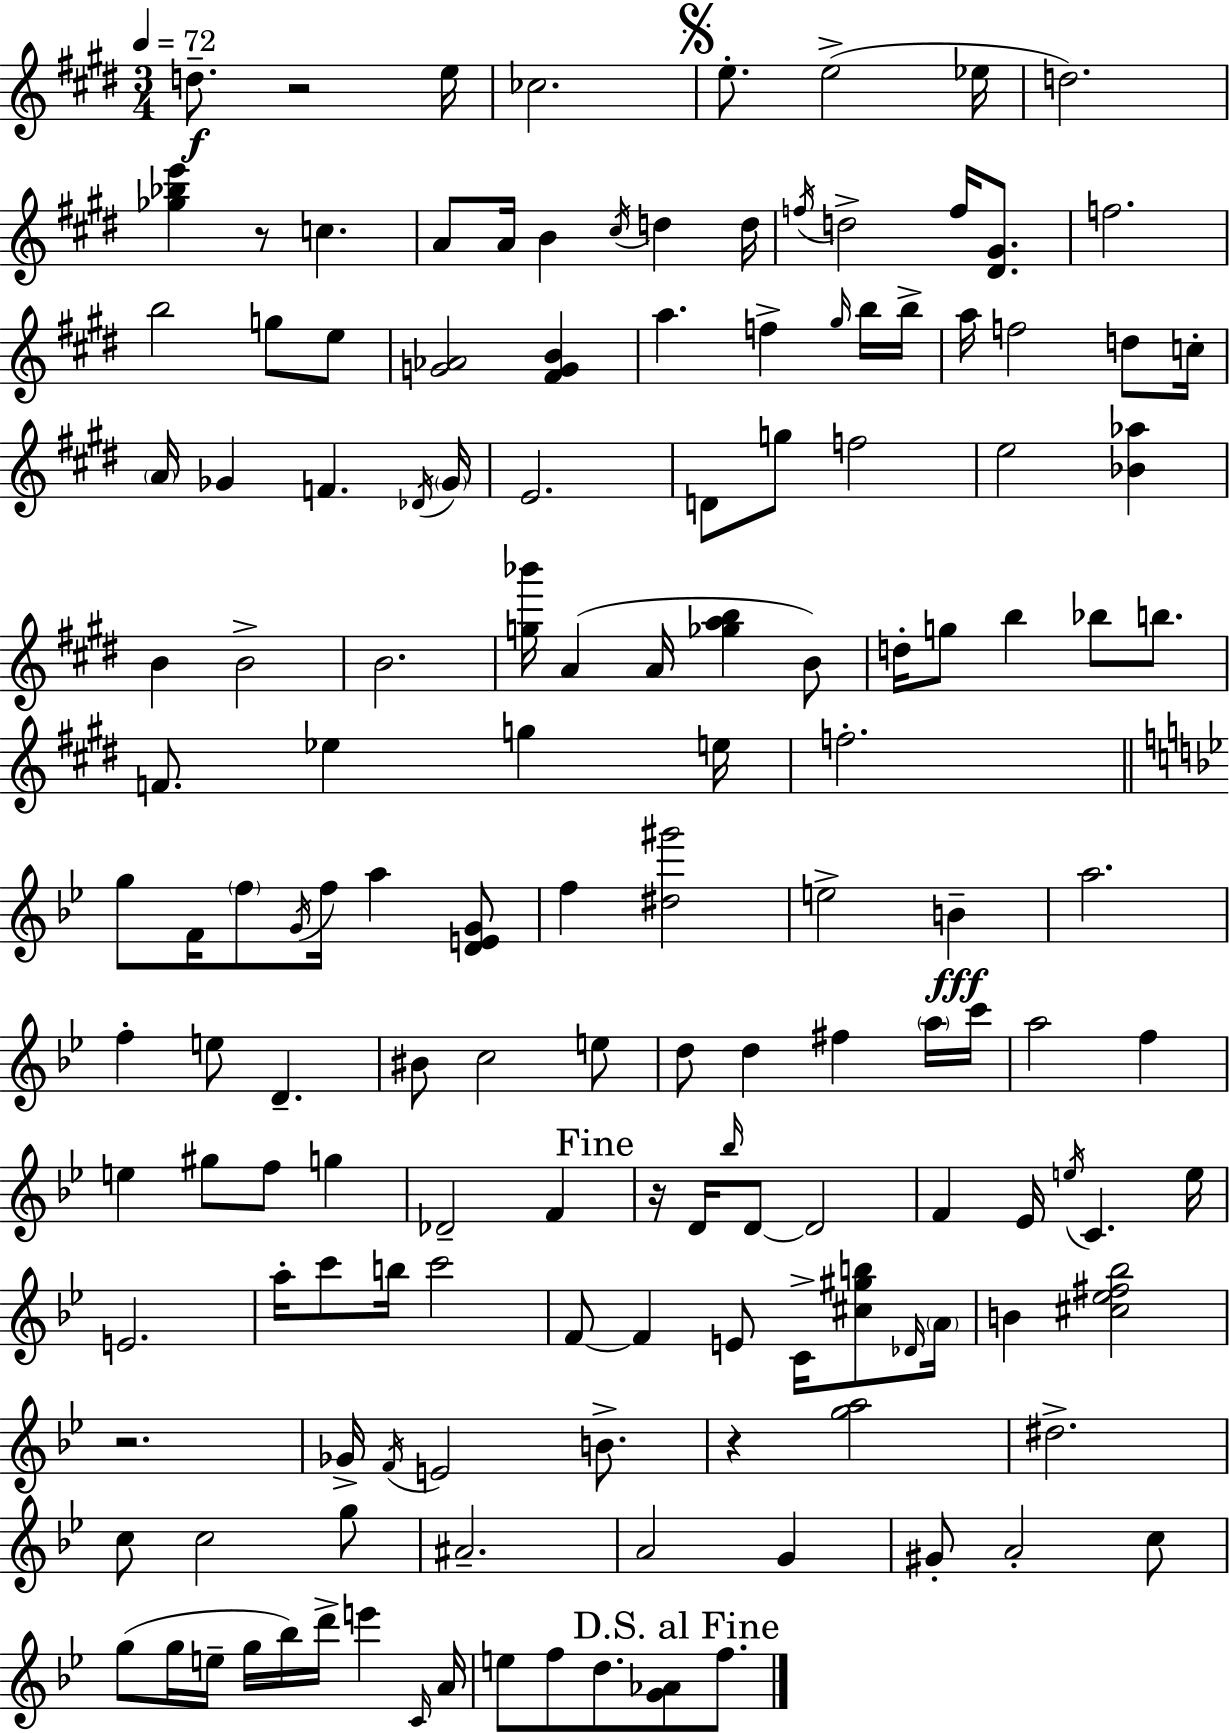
X:1
T:
M:3/4
L:1/8
Q:1/4=72
K:E
!f!!tenuto!=d3/2 z4 e/2 | _c6 !segno!| .e3/2 (!accent!e4 _e/2 | =d6) |
[_g_be']2 z =c3 | A A/2 B2 {/c/2} =d2 =d/2 | {/=f/2} !accent!=d4 =f/2 [^DG]3/2 | =f6 |
b4 =g e | [=G_A]4 [F=GB]2 | a3 !accent!=f2 {g/2} b/2 !accent!b/2 | a/2 =f4 =d .=c/2 |
A/2 _G2 =F3 {/_D/2} _G/2 | E6 | =D =g =f4 | e4 [_B_a]2 |
B2 !accent!B4 | B6 | [=g_b']/2 (A2 A/2 [_ga=b]2 =B) | .=d/2 =g b2 _b =b3/2 |
=F3/2 _e2 =g2 =e/2 | .=f6 ||
K:Bb
g F/2 f {/G/2} f/2 a2 [D=EG] | f2 [^d^g']4 | !accent!=e4 !fff!!tenuto!=B2 | a6 |
.f2 =e !tenuto!D3 | ^B c4 =e | d d2 ^f2 a/2 c'/2 | a4 f2 |
=e2 ^g f =g2 | !tenuto!_D4 F2 "^Fine"| z/2 D/2 {b/2} D- D4 | F2 E/2 {/=e/2} C3 =e/2 |
=E6 | .a/2 c' =b/2 c'4 | F- F2 =E !accent!C/2 [^c^g=b] {_D/2} A/2 | =B2 [^ce^f_b]4 |
z6 | !accent!_G/2 {/F/2} =E4 !accent!=B3/2 | z2 [ga]4 | !accent!^d6 |
c c4 g | !tenuto!^A6 | A4 G2 | .^G .A4 c |
(g g/2 !tenuto!=e/2 g/2 b/2) !accent!d'/2 =e'2 {C/2} A/2 | =e f d3/2 [G_A] f3/2 "^D.S. al Fine"|]